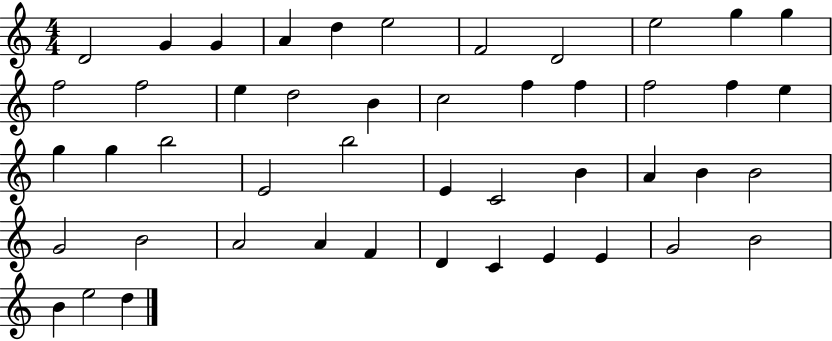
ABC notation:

X:1
T:
M:4/4
L:1/8
K:C
D4 G2 G2 | A2 d2 e4 | F4 D4 | e4 g2 g2 |
f4 f4 | e2 d4 B2 | c4 f2 f2 | f4 f2 e2 |
g2 g2 b4 | E4 b4 | E2 C4 B2 | A2 B2 B4 |
G4 B4 | A4 A2 F2 | D2 C2 E2 E2 | G4 B4 |
B2 e4 d2 |]